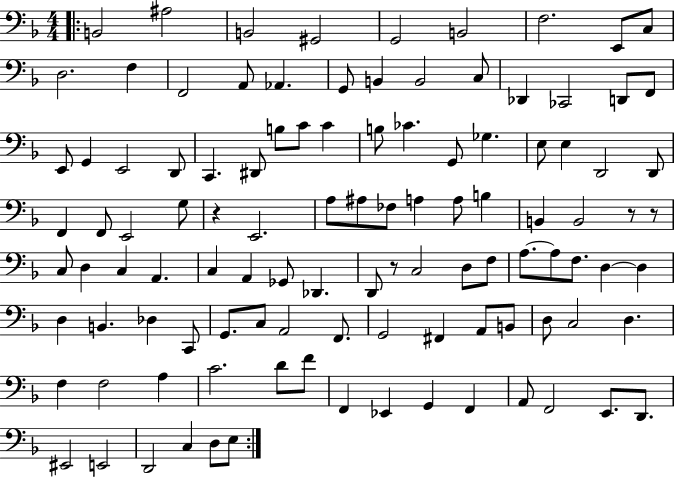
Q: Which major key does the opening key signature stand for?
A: F major